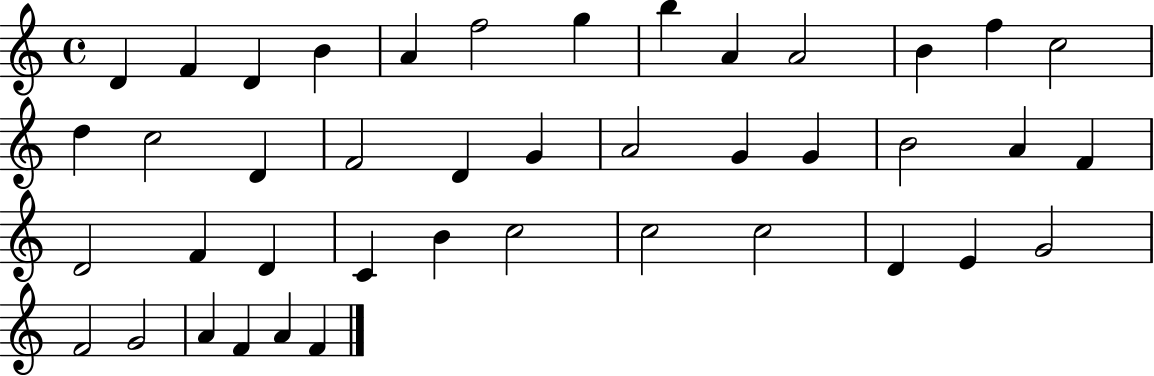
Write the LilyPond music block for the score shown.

{
  \clef treble
  \time 4/4
  \defaultTimeSignature
  \key c \major
  d'4 f'4 d'4 b'4 | a'4 f''2 g''4 | b''4 a'4 a'2 | b'4 f''4 c''2 | \break d''4 c''2 d'4 | f'2 d'4 g'4 | a'2 g'4 g'4 | b'2 a'4 f'4 | \break d'2 f'4 d'4 | c'4 b'4 c''2 | c''2 c''2 | d'4 e'4 g'2 | \break f'2 g'2 | a'4 f'4 a'4 f'4 | \bar "|."
}